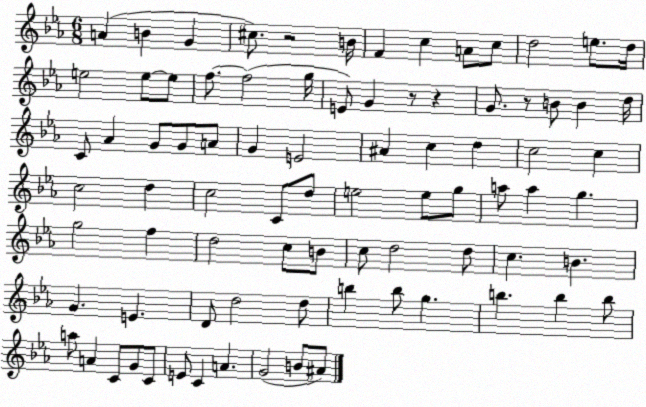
X:1
T:
M:6/8
L:1/8
K:Eb
(=A2 =B2 G2 | ^c3/2) z4 =B/2 | F2 c2 =A c | d4 =e3/2 d/2 |
=e4 =e- =e | f3/2- (f4 g/2 | =E) G2 z z2 | G3/2 z =B =B2 d/2 |
C A2 G G =A | G2 =E4 | ^A2 c2 d2 | c4 c2 |
c4 d2 | c4 C d | =e4 =e g | =a =a2 g3 |
g4 f2 | d4 c =B | c d4 d | c3 =B3 |
G3 =E3 | D d4 d | =b2 =b g3 | =b3 =b2 =b |
=a =A2 C G C | =E C2 =A3 | (G4 =B ^A) |]